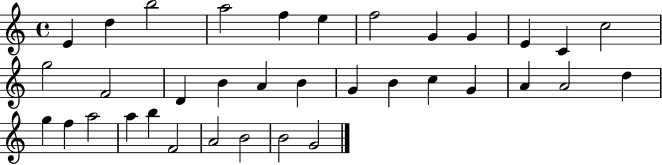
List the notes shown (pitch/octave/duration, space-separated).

E4/q D5/q B5/h A5/h F5/q E5/q F5/h G4/q G4/q E4/q C4/q C5/h G5/h F4/h D4/q B4/q A4/q B4/q G4/q B4/q C5/q G4/q A4/q A4/h D5/q G5/q F5/q A5/h A5/q B5/q F4/h A4/h B4/h B4/h G4/h